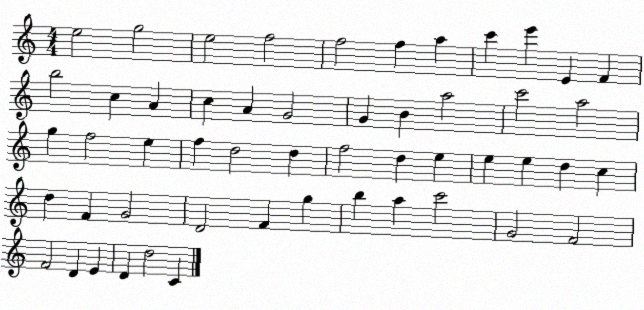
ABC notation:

X:1
T:
M:4/4
L:1/8
K:C
e4 g4 | e4 f4 | f4 f2 a2 | c'2 e'2 E2 F2 |
b4 c2 A2 | c2 A2 G4 | G2 B2 a4 | c'4 a4 |
g2 f4 e2 | f2 d4 d2 | f4 d2 e2 | e2 e2 d2 c2 |
d2 F2 G4 | D4 F2 g2 | b2 a2 c'4 | G4 F4 |
F4 D2 E2 | D2 d4 C2 |]